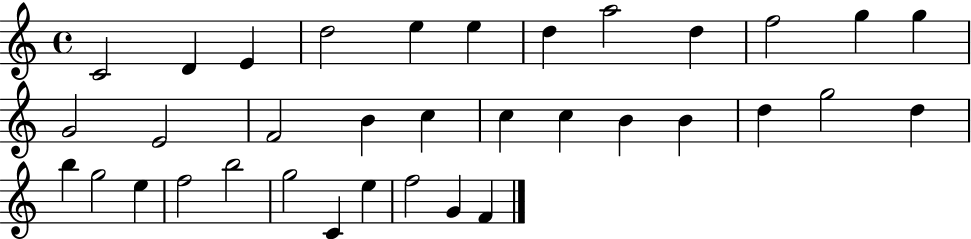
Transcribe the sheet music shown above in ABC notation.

X:1
T:
M:C
L:1/8
K:C
C4 D2 E2 | d4 e2 e2 | d2 a4 d2 | f4 g2 g2 |
G4 E4 | F4 B2 c2 | c2 c2 B2 B2 | d2 g4 d2 |
b2 g4 e2 | f4 b4 | g4 C2 e2 | f4 G2 F2 |]